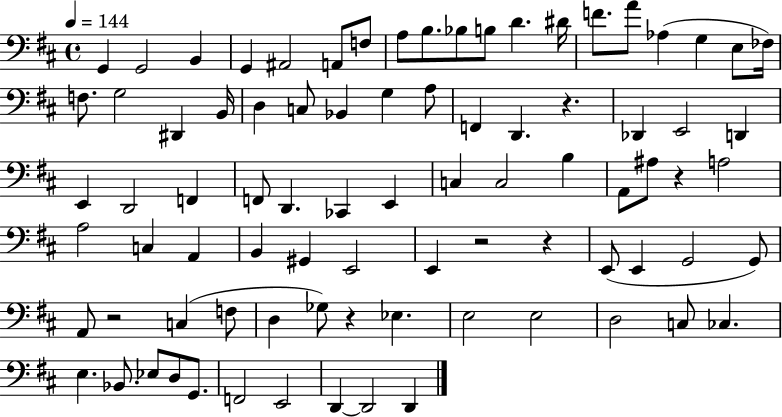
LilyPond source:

{
  \clef bass
  \time 4/4
  \defaultTimeSignature
  \key d \major
  \tempo 4 = 144
  g,4 g,2 b,4 | g,4 ais,2 a,8 f8 | a8 b8. bes8 b8 d'4. dis'16 | f'8. a'8 aes4( g4 e8 fes16) | \break f8. g2 dis,4 b,16 | d4 c8 bes,4 g4 a8 | f,4 d,4. r4. | des,4 e,2 d,4 | \break e,4 d,2 f,4 | f,8 d,4. ces,4 e,4 | c4 c2 b4 | a,8 ais8 r4 a2 | \break a2 c4 a,4 | b,4 gis,4 e,2 | e,4 r2 r4 | e,8( e,4 g,2 g,8) | \break a,8 r2 c4( f8 | d4 ges8) r4 ees4. | e2 e2 | d2 c8 ces4. | \break e4. bes,8. ees8 d8 g,8. | f,2 e,2 | d,4~ d,2 d,4 | \bar "|."
}